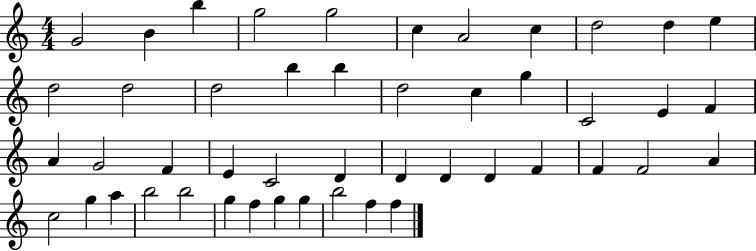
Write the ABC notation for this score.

X:1
T:
M:4/4
L:1/8
K:C
G4 B2 b2 | g4 g4 | c2 A4 c2 | d4 d2 e2 |
d4 d4 | d4 b2 b2 | d4 c2 g2 | C4 E2 F2 |
A2 G4 F2 | E2 C4 D2 | D2 D2 D2 F2 | F2 F4 A2 |
c4 g2 a2 | b4 b4 | g2 f2 g2 g2 | b4 f2 f2 |]